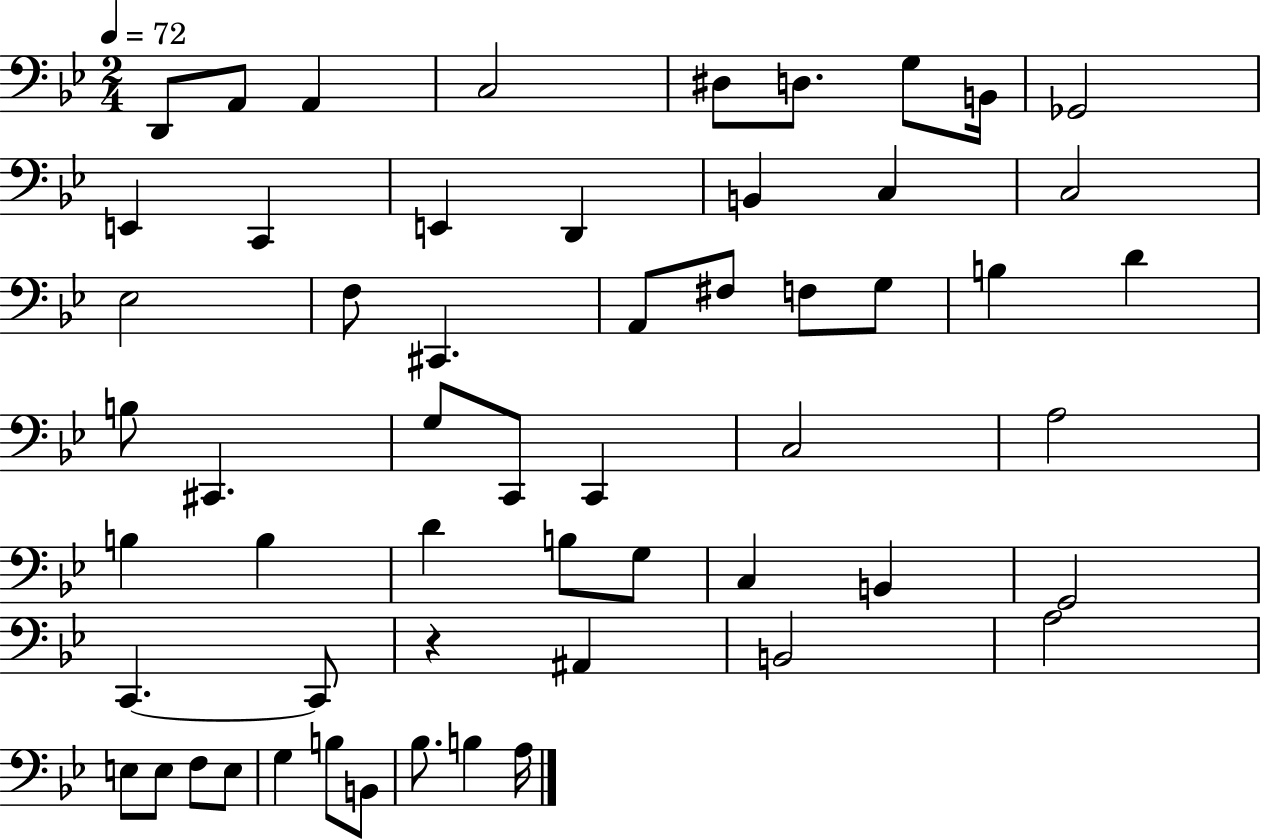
{
  \clef bass
  \numericTimeSignature
  \time 2/4
  \key bes \major
  \tempo 4 = 72
  d,8 a,8 a,4 | c2 | dis8 d8. g8 b,16 | ges,2 | \break e,4 c,4 | e,4 d,4 | b,4 c4 | c2 | \break ees2 | f8 cis,4. | a,8 fis8 f8 g8 | b4 d'4 | \break b8 cis,4. | g8 c,8 c,4 | c2 | a2 | \break b4 b4 | d'4 b8 g8 | c4 b,4 | g,2 | \break c,4.~ c,8 | r4 ais,4 | b,2 | a2 | \break e8 e8 f8 e8 | g4 b8 b,8 | bes8. b4 a16 | \bar "|."
}